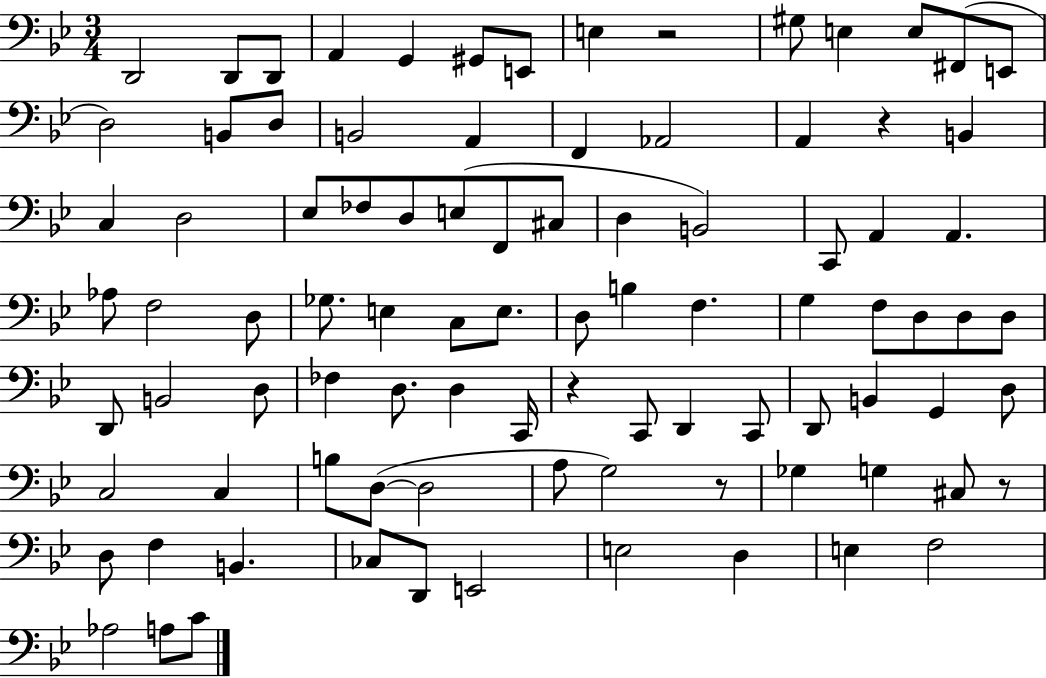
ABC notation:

X:1
T:
M:3/4
L:1/8
K:Bb clef=bass
D,,4 D,, D,, | A,,2 G,,2 ^G,, =E,, | =E,2 z4 | ^G, =E,2 =E, (^F,, =E,, |
D,4) =B,, D, | =B,,4 A,,2 | F,,2 _A,,4 | A,,2 z2 =B,,2 |
C,2 D,4 | E, _F, D, (=E, =F,, ^C, | D,2 =B,,4) | C,, A,,2 A,,3 |
_A, F,4 D, | _G,3/2 =E,2 C, =E,3/2 | D, =B,2 F,3 | G,2 F, D, D, D, |
D,, =B,,4 D, | _F,2 D,3/2 D,2 C,,/2 | z2 C,, D,,2 C,, | D,, =B,,2 G,,2 D, |
C,4 C,2 | =B, (D,- D,4 | A, G,4) z | _G,2 =G,2 ^C, z |
D, F,2 =B,,3 | _C, D,, =E,,4 | =E,4 D,2 | =E,2 F,4 |
_A,4 =A, C |]